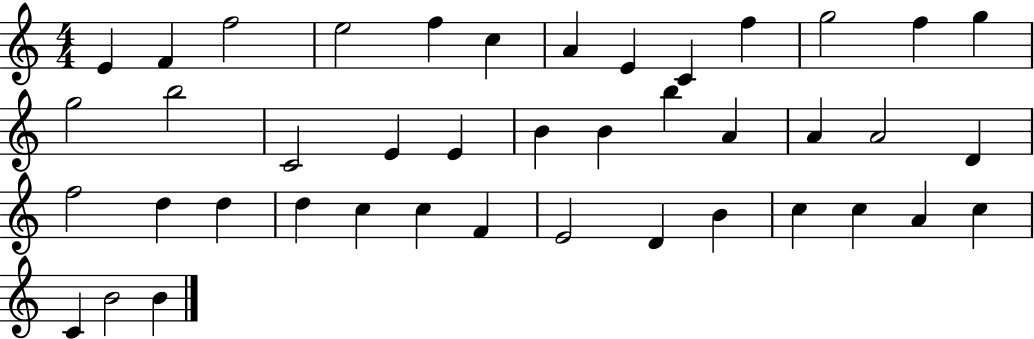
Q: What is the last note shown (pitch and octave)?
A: B4